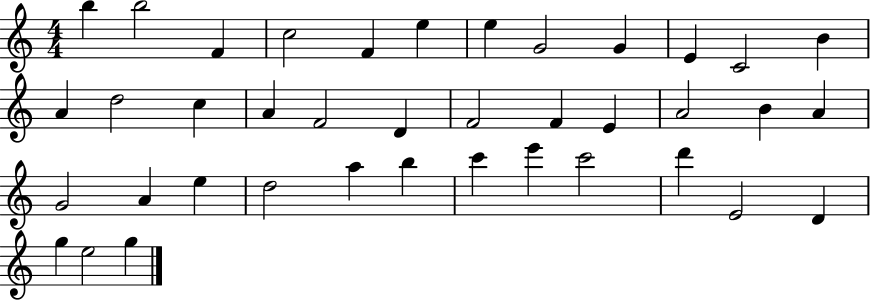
B5/q B5/h F4/q C5/h F4/q E5/q E5/q G4/h G4/q E4/q C4/h B4/q A4/q D5/h C5/q A4/q F4/h D4/q F4/h F4/q E4/q A4/h B4/q A4/q G4/h A4/q E5/q D5/h A5/q B5/q C6/q E6/q C6/h D6/q E4/h D4/q G5/q E5/h G5/q